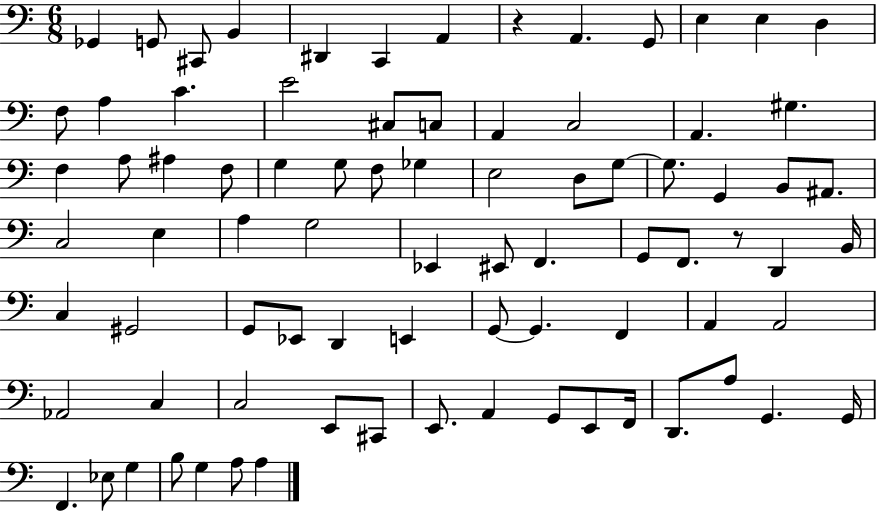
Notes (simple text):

Gb2/q G2/e C#2/e B2/q D#2/q C2/q A2/q R/q A2/q. G2/e E3/q E3/q D3/q F3/e A3/q C4/q. E4/h C#3/e C3/e A2/q C3/h A2/q. G#3/q. F3/q A3/e A#3/q F3/e G3/q G3/e F3/e Gb3/q E3/h D3/e G3/e G3/e. G2/q B2/e A#2/e. C3/h E3/q A3/q G3/h Eb2/q E#2/e F2/q. G2/e F2/e. R/e D2/q B2/s C3/q G#2/h G2/e Eb2/e D2/q E2/q G2/e G2/q. F2/q A2/q A2/h Ab2/h C3/q C3/h E2/e C#2/e E2/e. A2/q G2/e E2/e F2/s D2/e. A3/e G2/q. G2/s F2/q. Eb3/e G3/q B3/e G3/q A3/e A3/q